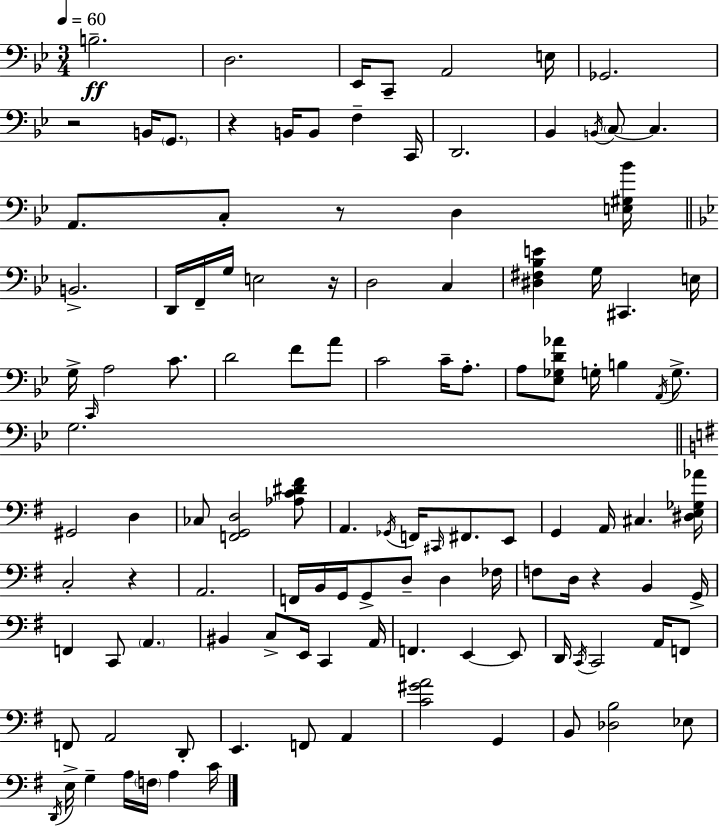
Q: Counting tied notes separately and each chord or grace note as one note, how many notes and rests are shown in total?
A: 118